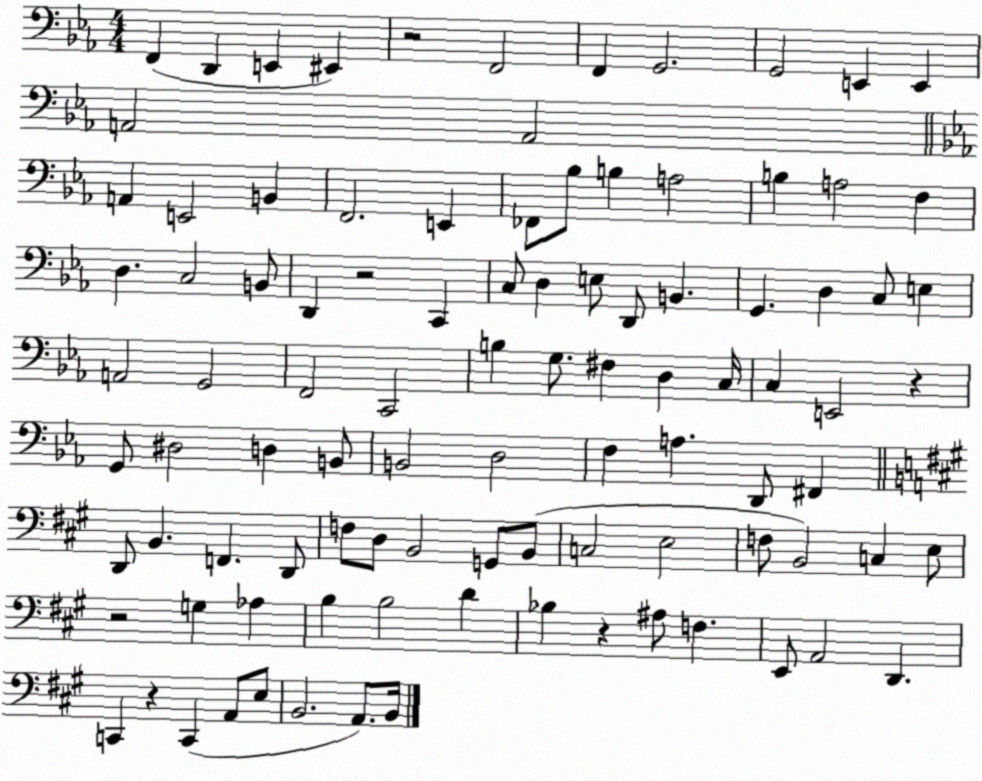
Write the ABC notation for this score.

X:1
T:
M:4/4
L:1/8
K:Eb clef=bass
(F,,2 D,,2 =E,,2 ^E,,2) | z4 F,,4 | F,,2 G,,6 | G,,4 =E,,2 =E,,2 |
=A,,4 =A,,4 ||
K:Cm clef=bass
=A,,2 =E,,4 =B,,2 | F,,6 =E,,2 | _F,, B, =B,2 =A,4 | =B,2 =A,4 F,2 |
D,3 C,4 =B,, | D,,2 z4 C,,2 | C, D,2 =E, D,, =B,,3 | G,,3 D,2 C, =E,2 |
=A,,4 G,,4 | F,,4 C,,4 | =B,2 G,3/2 ^F,2 D,2 C,/2 | C,2 =E,,4 z2 |
G,, ^D,4 =D,2 =B,, | =B,,4 D,4 | F,2 =A,3 D,, ^F,,2 ||
K:A clef=bass
D,, B,,3 =F,,3 D,, | =F, D, B,,4 =G,, (B,, | =C,4 E,4 | =F, B,,4) =C,2 E, |
z4 =G,2 _A,2 | B,2 B,4 D2 | _B,2 z2 ^A, =F,3 | E,, A,,4 D,,3 |
=C,,2 z2 (=C,,2 A,, E, | B,,6 A,,3/2) B,,/2 |]